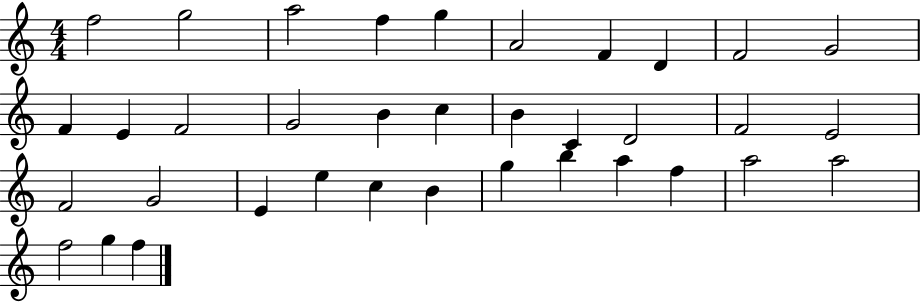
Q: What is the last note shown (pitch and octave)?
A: F5